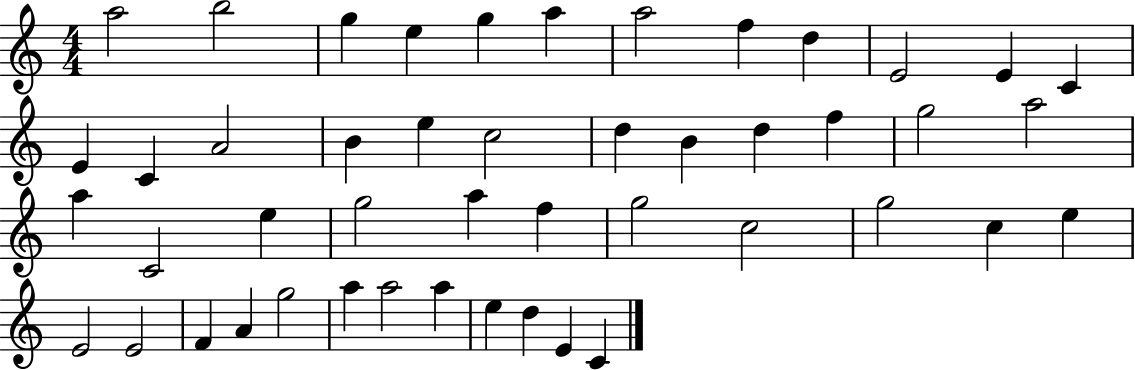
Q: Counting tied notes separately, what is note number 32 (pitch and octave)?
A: C5